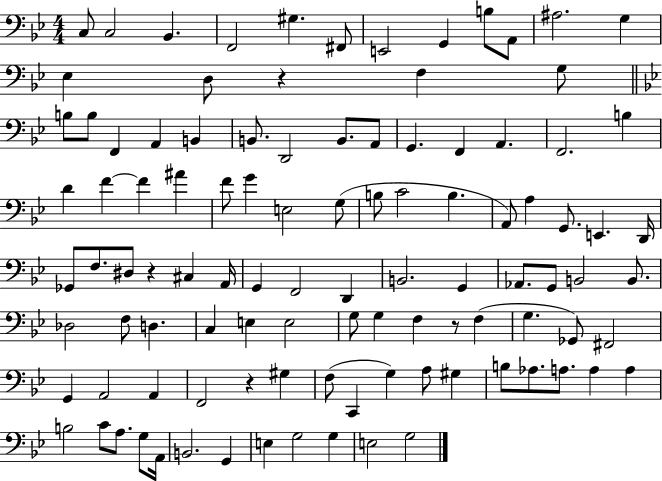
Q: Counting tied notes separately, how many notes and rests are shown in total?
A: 104